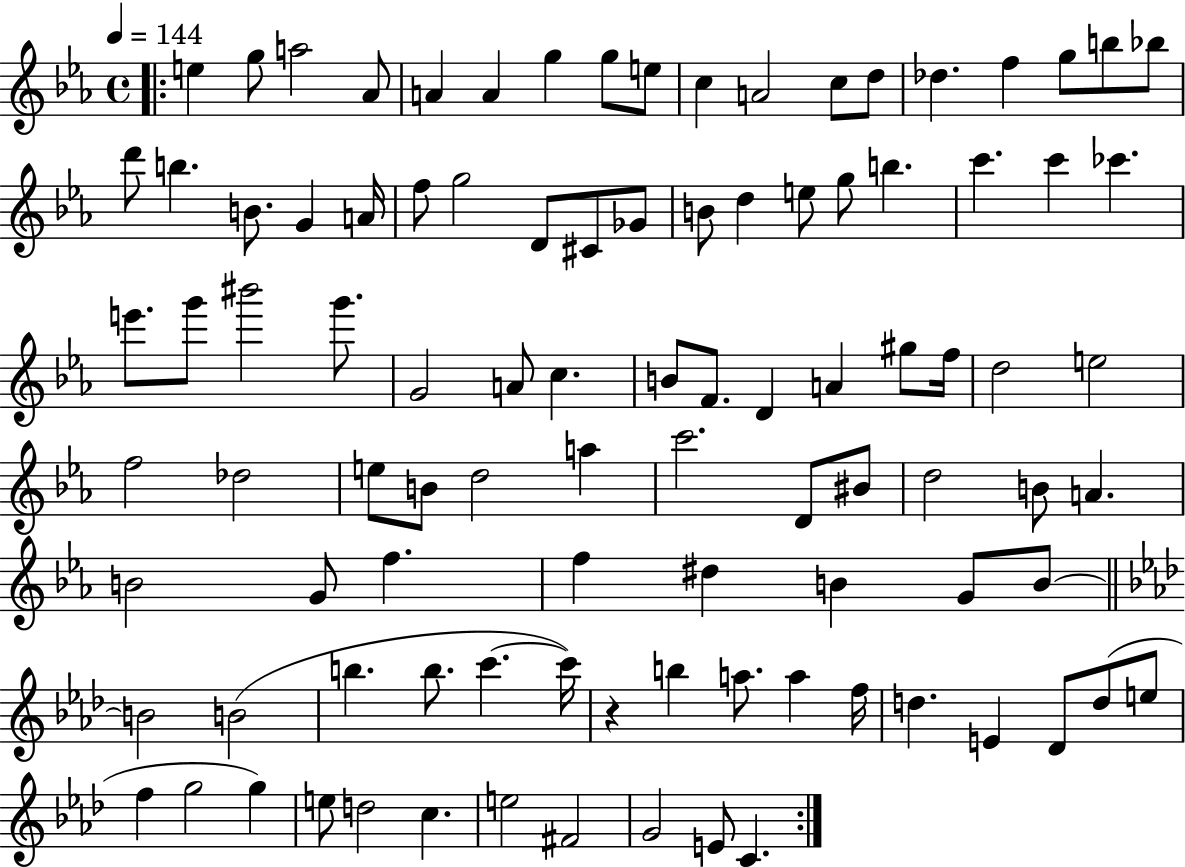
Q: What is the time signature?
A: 4/4